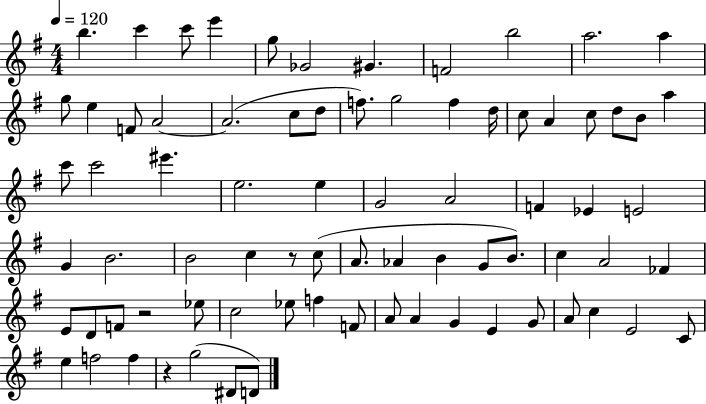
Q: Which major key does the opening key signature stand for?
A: G major